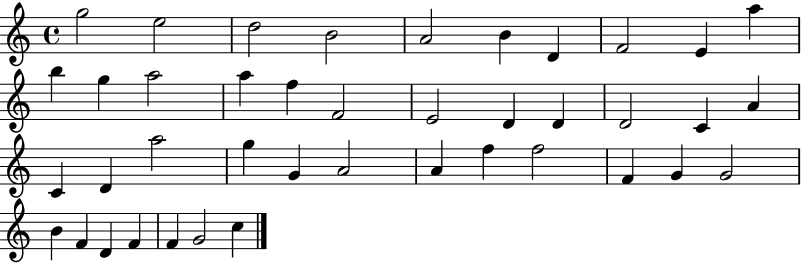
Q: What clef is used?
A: treble